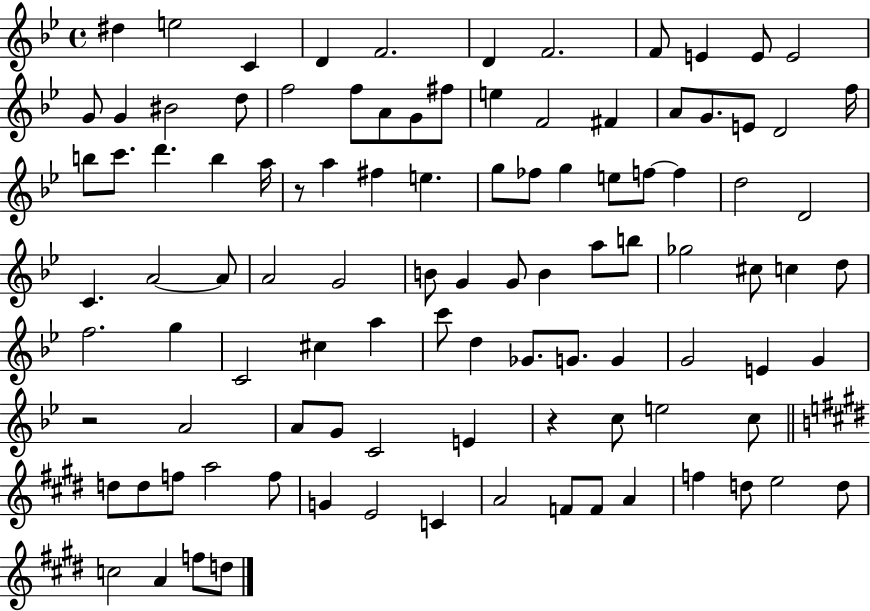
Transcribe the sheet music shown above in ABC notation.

X:1
T:
M:C
L:1/8
K:Bb
^d2 =e4 C2 | D2 F6 | D2 F6 | F =E2 =E =E4 |
G G2 ^B4 d | f4 f A G ^f | =e2 F4 ^F2 | A G3/2 =E D4 f/2 |
=b c'3/2 d'3 =b2 a/2 | z a2 ^f2 =e3 | g _f g2 =e =f- =f2 | d4 D4 |
C3 A4- A | A4 G4 | =B G2 G =B2 a =b | _g4 ^c =c2 d |
f6 g2 | C4 ^c2 a2 | c' d2 _G3/2 =G3/2 =G2 | G4 =E2 G2 |
z4 A4 | A G C4 =E2 | z2 c =e4 c ||
K:E
=d =d =f a4 =f | =G2 E4 =C2 | A4 =F =F A2 | =f2 =d e4 =d |
=c4 A2 =f =d |]